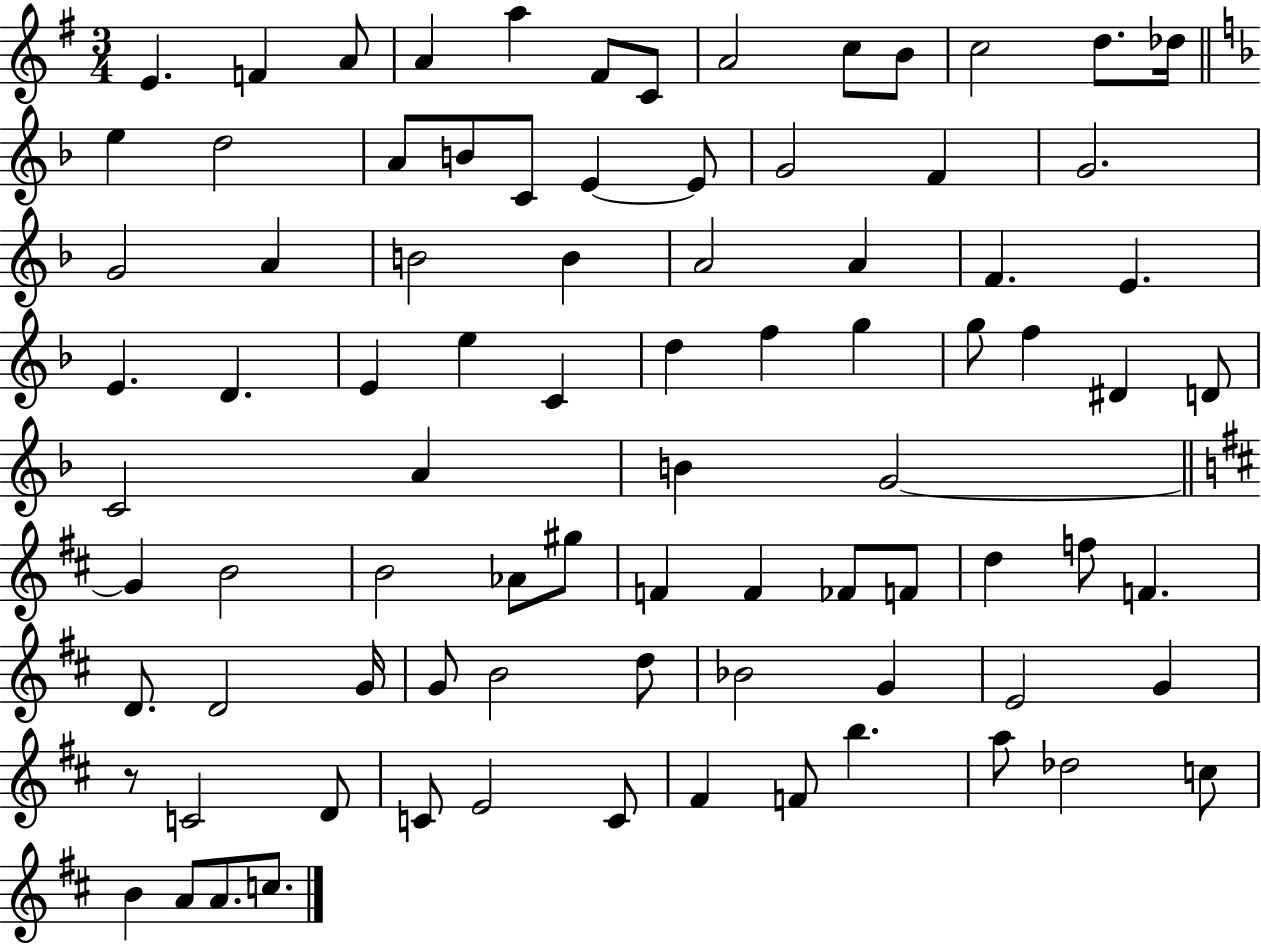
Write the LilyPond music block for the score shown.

{
  \clef treble
  \numericTimeSignature
  \time 3/4
  \key g \major
  e'4. f'4 a'8 | a'4 a''4 fis'8 c'8 | a'2 c''8 b'8 | c''2 d''8. des''16 | \break \bar "||" \break \key f \major e''4 d''2 | a'8 b'8 c'8 e'4~ e'8 | g'2 f'4 | g'2. | \break g'2 a'4 | b'2 b'4 | a'2 a'4 | f'4. e'4. | \break e'4. d'4. | e'4 e''4 c'4 | d''4 f''4 g''4 | g''8 f''4 dis'4 d'8 | \break c'2 a'4 | b'4 g'2~ | \bar "||" \break \key d \major g'4 b'2 | b'2 aes'8 gis''8 | f'4 f'4 fes'8 f'8 | d''4 f''8 f'4. | \break d'8. d'2 g'16 | g'8 b'2 d''8 | bes'2 g'4 | e'2 g'4 | \break r8 c'2 d'8 | c'8 e'2 c'8 | fis'4 f'8 b''4. | a''8 des''2 c''8 | \break b'4 a'8 a'8. c''8. | \bar "|."
}